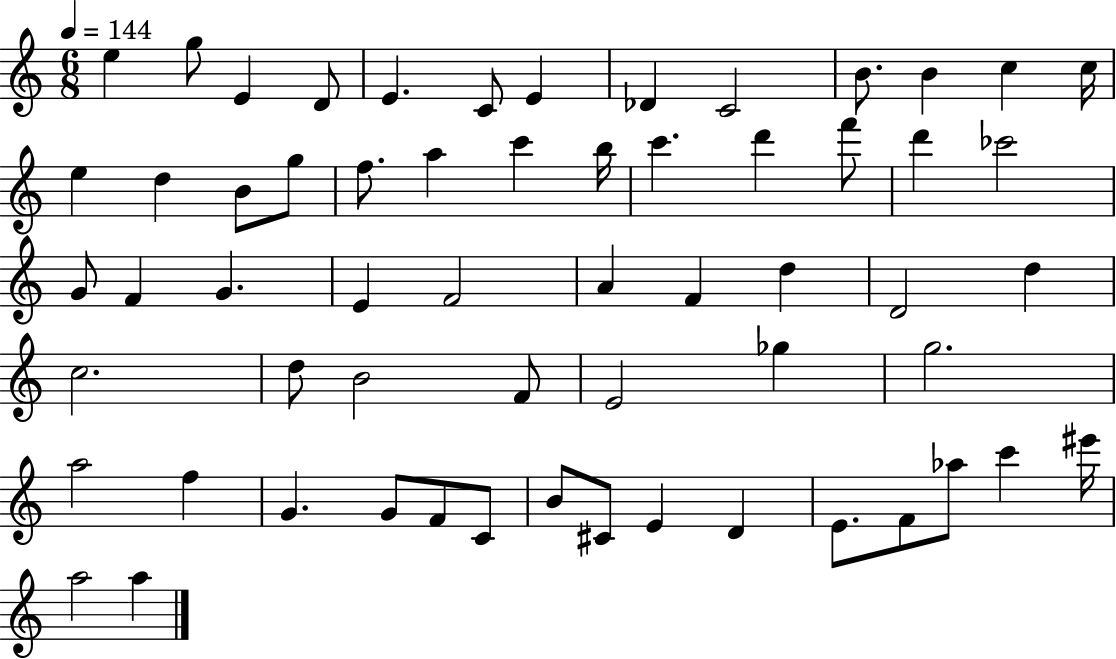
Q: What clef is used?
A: treble